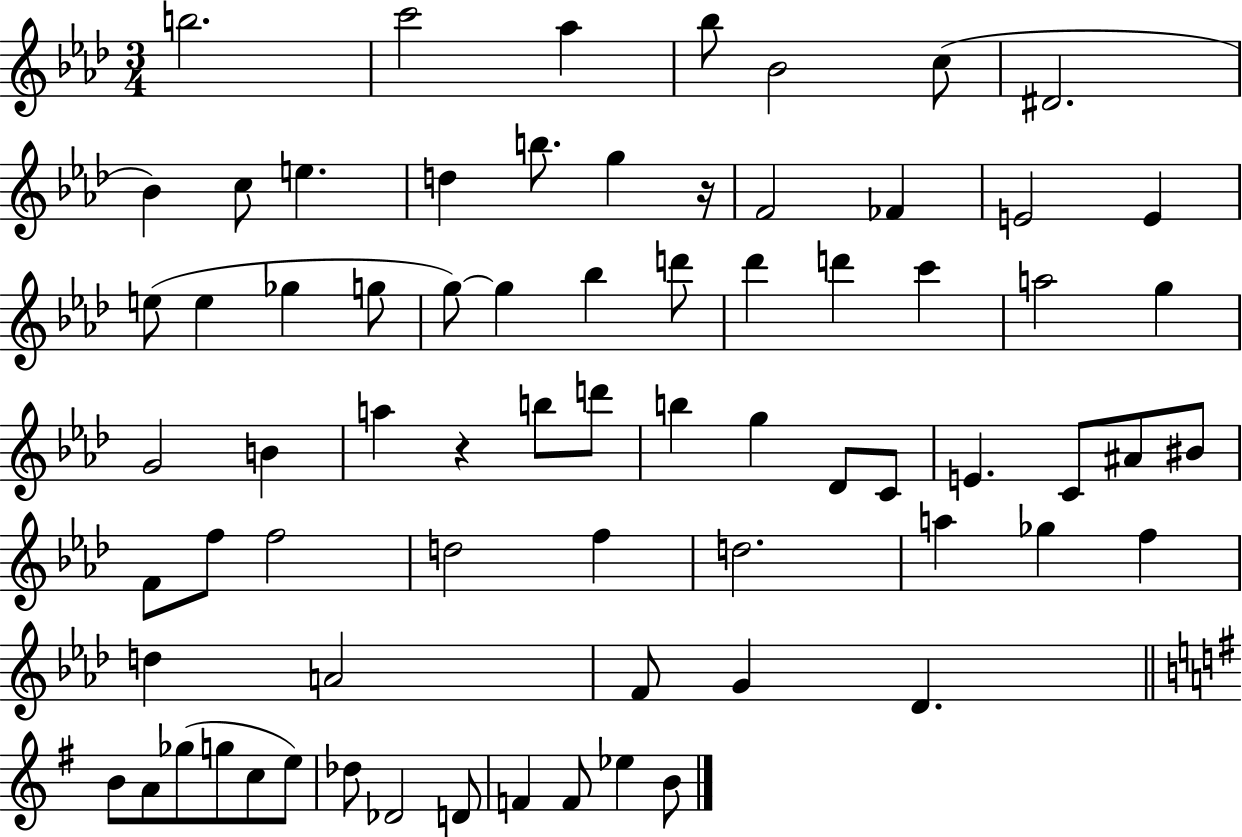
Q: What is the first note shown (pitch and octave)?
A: B5